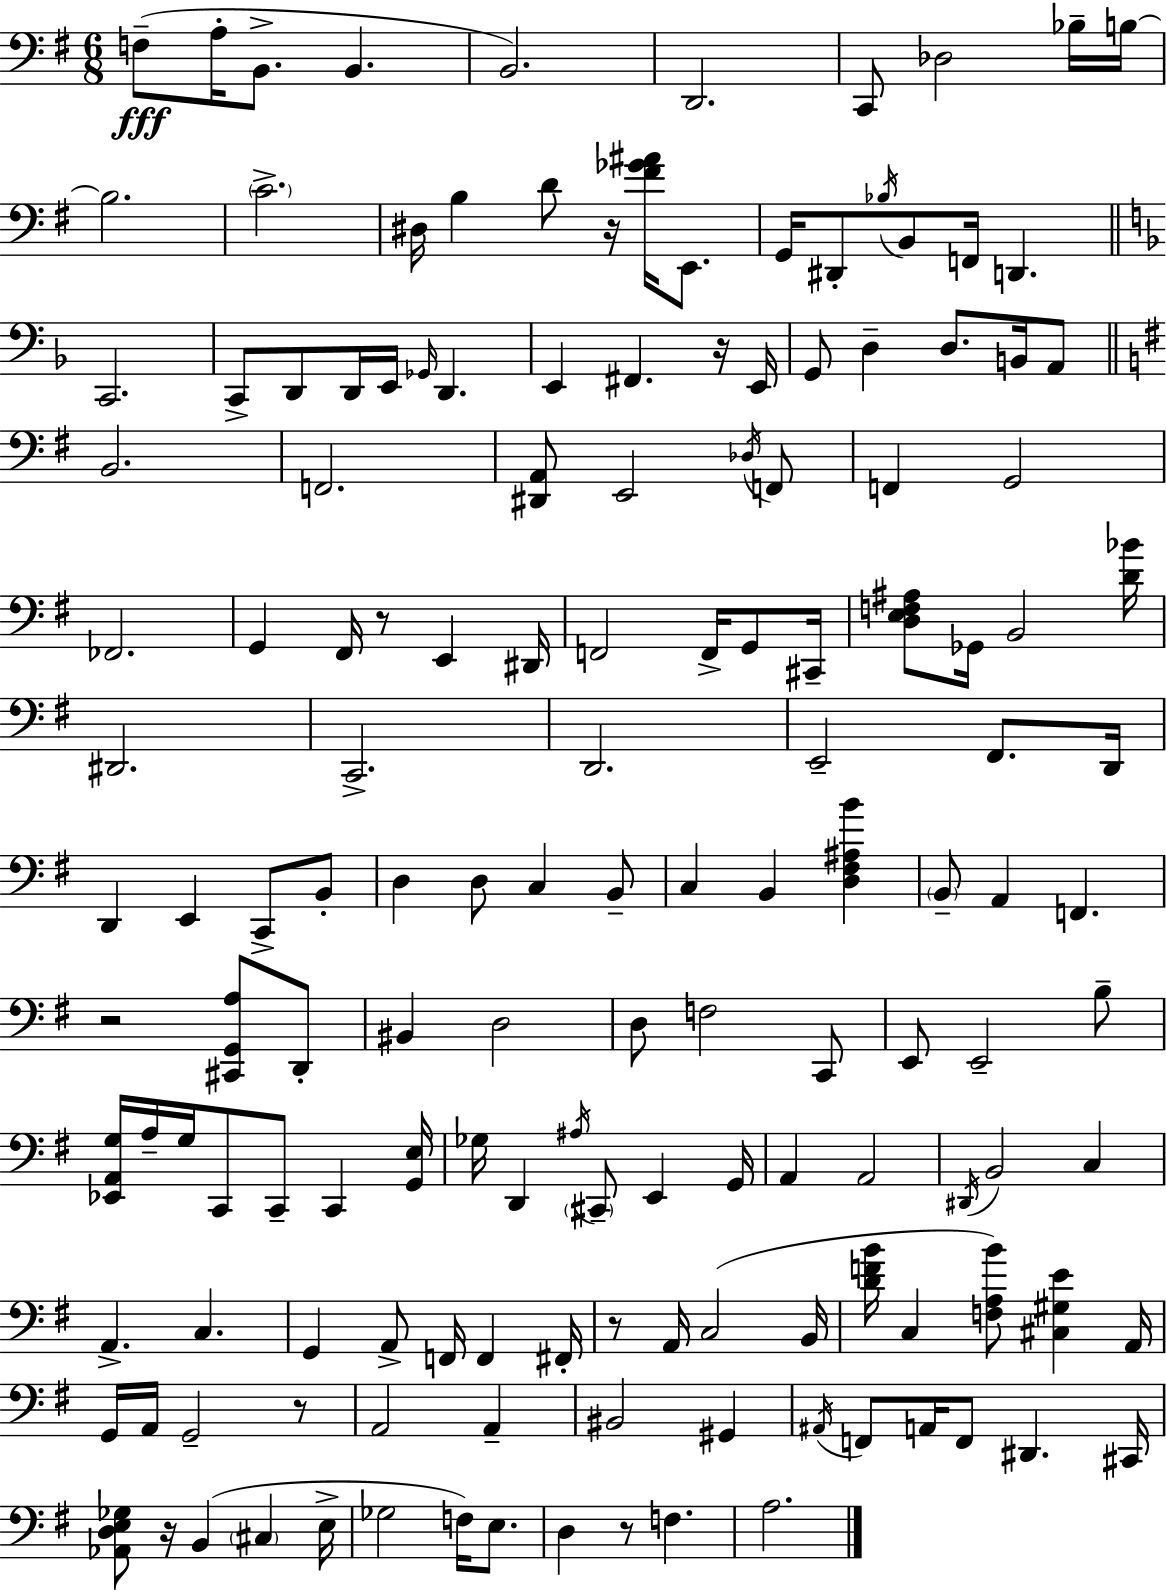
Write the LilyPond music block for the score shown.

{
  \clef bass
  \numericTimeSignature
  \time 6/8
  \key e \minor
  f8--(\fff a16-. b,8.-> b,4. | b,2.) | d,2. | c,8 des2 bes16-- b16~ | \break b2. | \parenthesize c'2.-> | dis16 b4 d'8 r16 <fis' ges' ais'>16 e,8. | g,16 dis,8-. \acciaccatura { bes16 } b,8 f,16 d,4. | \break \bar "||" \break \key d \minor c,2. | c,8-> d,8 d,16 e,16 \grace { ges,16 } d,4. | e,4 fis,4. r16 e,16 | g,8 d4-- d8. b,16 a,8 | \break \bar "||" \break \key g \major b,2. | f,2. | <dis, a,>8 e,2 \acciaccatura { des16 } f,8 | f,4 g,2 | \break fes,2. | g,4 fis,16 r8 e,4 dis,16 | f,2 f,16-> g,8 cis,16-- | <d e f ais>8 ges,16 b,2 <d' bes'>16 | \break dis,2. | c,2.-> | d,2. | e,2-- fis,8. d,16 | \break d,4 e,4 c,8-> b,8-. | d4 d8 c4 b,8-- | c4 b,4 <d fis ais b'>4 | \parenthesize b,8-- a,4 f,4. | \break r2 <cis, g, a>8 d,8-. | bis,4 d2 | d8 f2 c,8 | e,8 e,2-- b8-- | \break <ees, a, g>16 a16-- g16 c,8 c,8-- c,4 <g, e>16 | ges16 d,4 \acciaccatura { ais16 } \parenthesize cis,8-- e,4 g,16 | a,4 a,2 | \acciaccatura { dis,16 } b,2 c4 | \break a,4.-> c4. | g,4 a,8-> f,16 f,4 fis,16-. | r8 a,16 c2( b,16 | <d' f' b'>16 c4 <f a b'>8) <cis gis e'>4 a,16 | \break g,16 a,16 g,2-- r8 | a,2 a,4-- | bis,2 gis,4 | \acciaccatura { ais,16 } f,8 a,16 f,8 dis,4. cis,16 | \break <aes, d e ges>8 r16 b,4( \parenthesize cis4 e16-> | ges2 f16) e8. | d4 r8 f4. | a2. | \break \bar "|."
}